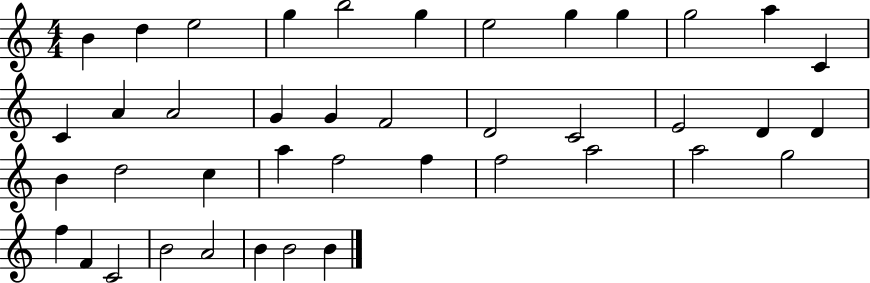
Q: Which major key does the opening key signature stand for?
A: C major